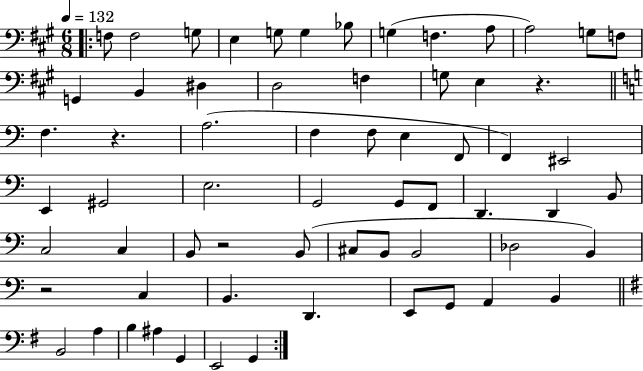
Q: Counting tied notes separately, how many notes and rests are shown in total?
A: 64